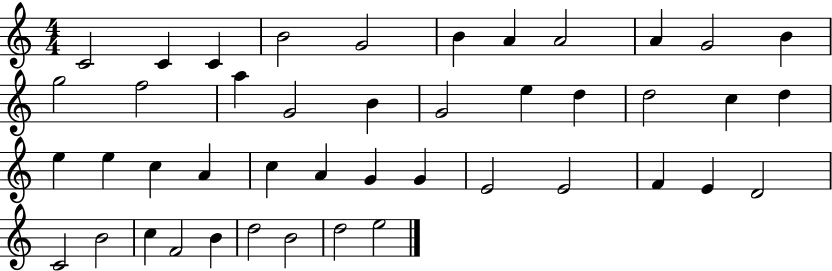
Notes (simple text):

C4/h C4/q C4/q B4/h G4/h B4/q A4/q A4/h A4/q G4/h B4/q G5/h F5/h A5/q G4/h B4/q G4/h E5/q D5/q D5/h C5/q D5/q E5/q E5/q C5/q A4/q C5/q A4/q G4/q G4/q E4/h E4/h F4/q E4/q D4/h C4/h B4/h C5/q F4/h B4/q D5/h B4/h D5/h E5/h